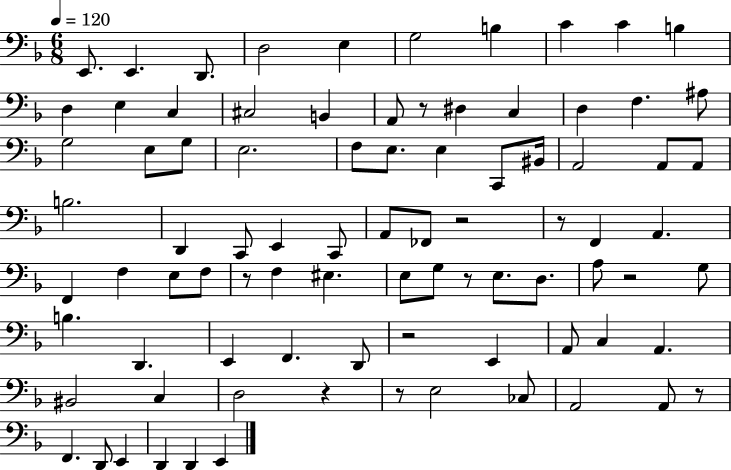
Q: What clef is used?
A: bass